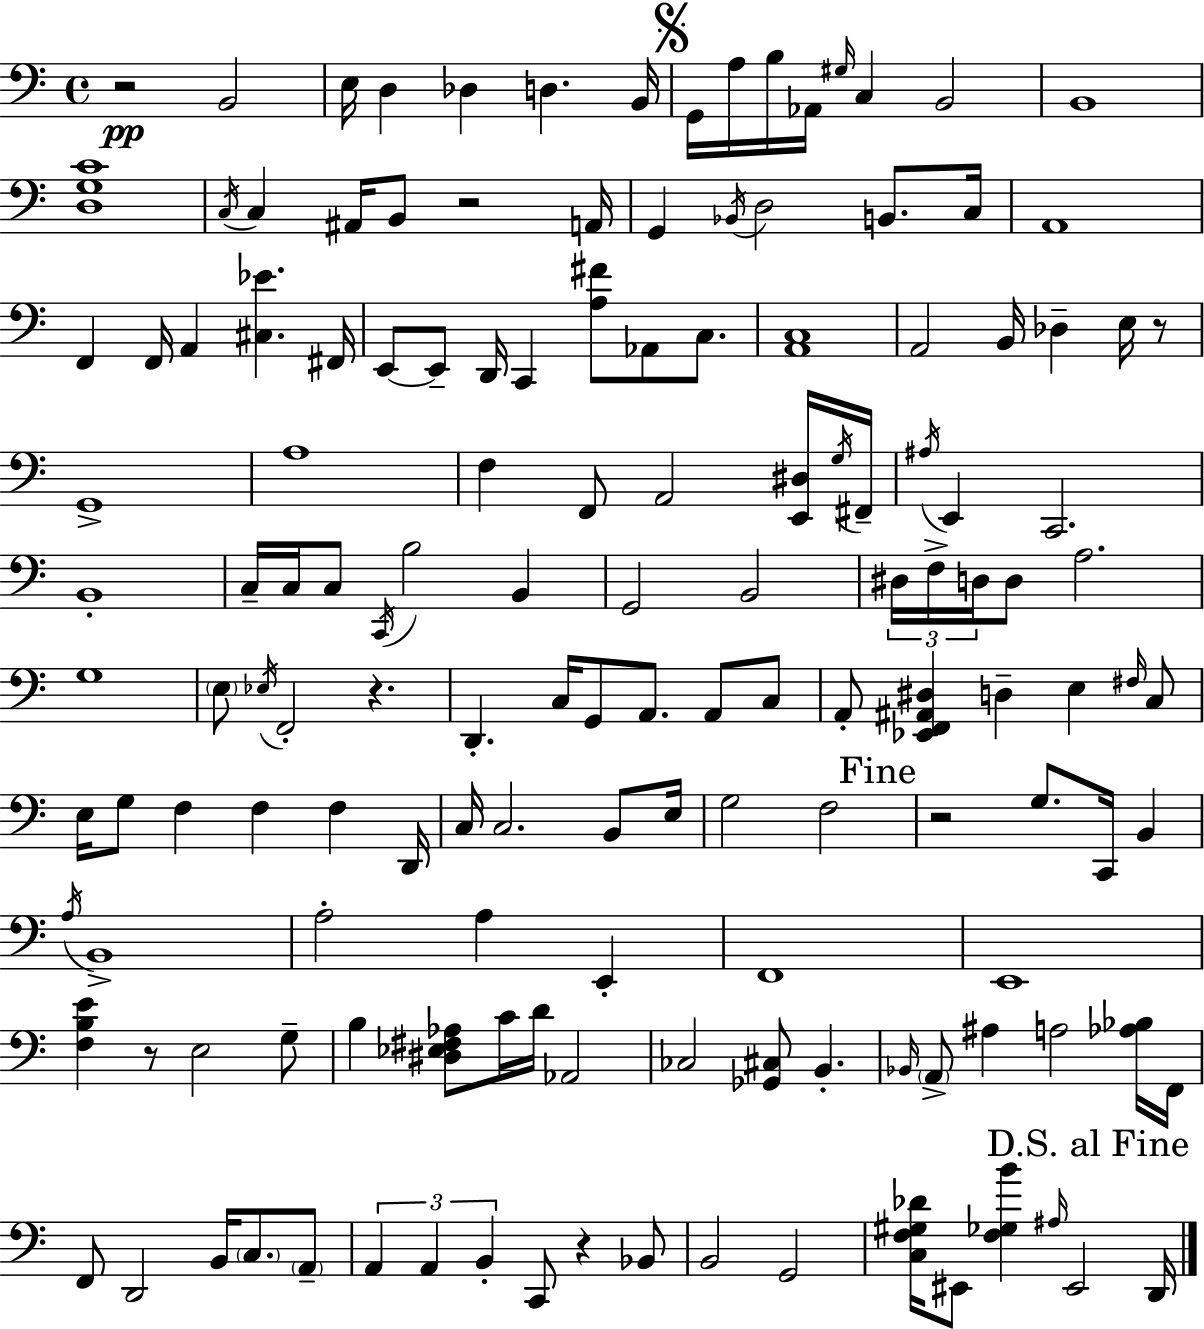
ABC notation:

X:1
T:
M:C
L:1/8
K:Am clef=bass
!pp!z4 B,,4 | E,/2 D,2 _D,2 =D,3 B,,/2 !segno!| G,,/2 A,/2 B,/2 _A,,/2 {^G,/2} C,2 B,,4 | B,,8 |
[D,G,C]8 | {/C,/2} C,2 ^A,,/2 B,, z4 =A,,/2 | G,,2 {/_B,,/2} D,4 =B,,3/2 C,/2 | A,,8 |
F,,2 F,,/2 A,,2 [^C,_E]3 ^F,,/2 | E,,- !tenuto!E,, D,,/2 C,,2 [A,^F] _A,, C,3/2 | [A,,C,]8 | A,,4 B,,/2 !tenuto!_D,2 E,/2 z |
!accent!G,,8 | A,8 | F,2 F,, A,,4 [E,,^D,]/2 {/G,/2} !tenuto!^F,,/2 | {/^A,/2} E,,2 C,,6 |
.B,,8 | !tenuto!C,/2 C,/2 C, {/C,,/2} B,4 B,,2 | G,,4 B,,4 | (3^D,/2 !accent!F,/2 =D,/2 =D, A,6 |
G,8 | E, {/_E,/2} .F,,4 z3 | .D,,3 C,/2 G,, A,,3/2 A,, C, | .A,, [_E,,F,,^A,,^D,]2 !tenuto!=D,2 =E,2 {^F,/2} C, |
E,/2 G, F,2 F,2 F,2 D,,/2 | C,/2 C,6 B,, E,/2 | G,4 F,4 "^Fine"| z4 G,3/2 C,,/2 B,,2 |
{/A,/2} !accent!B,,8 | .A,4 A,2 .E,,2 | F,,8 | E,,8 |
[F,B,E]2 z E,4 !tenuto!G, | B,2 [^D,_E,^F,_A,] C/2 =D/2 _A,,4 | _C,4 [_G,,^C,] .B,,3 | {_B,,/2} !accent!A,, ^A,2 =A,4 [_A,_B,]/2 F,,/2 |
F,, D,,4 B,,/2 C,3/2 !tenuto!A,, | (3A,,2 A,,2 .B,,2 C,, z2 _B,, | B,,4 G,,4 | [C,F,^G,_D]/2 ^E,, [F,_G,B]2 {^A,/2} ^E,,4 =D,,/2 "^D.S. al Fine"|]